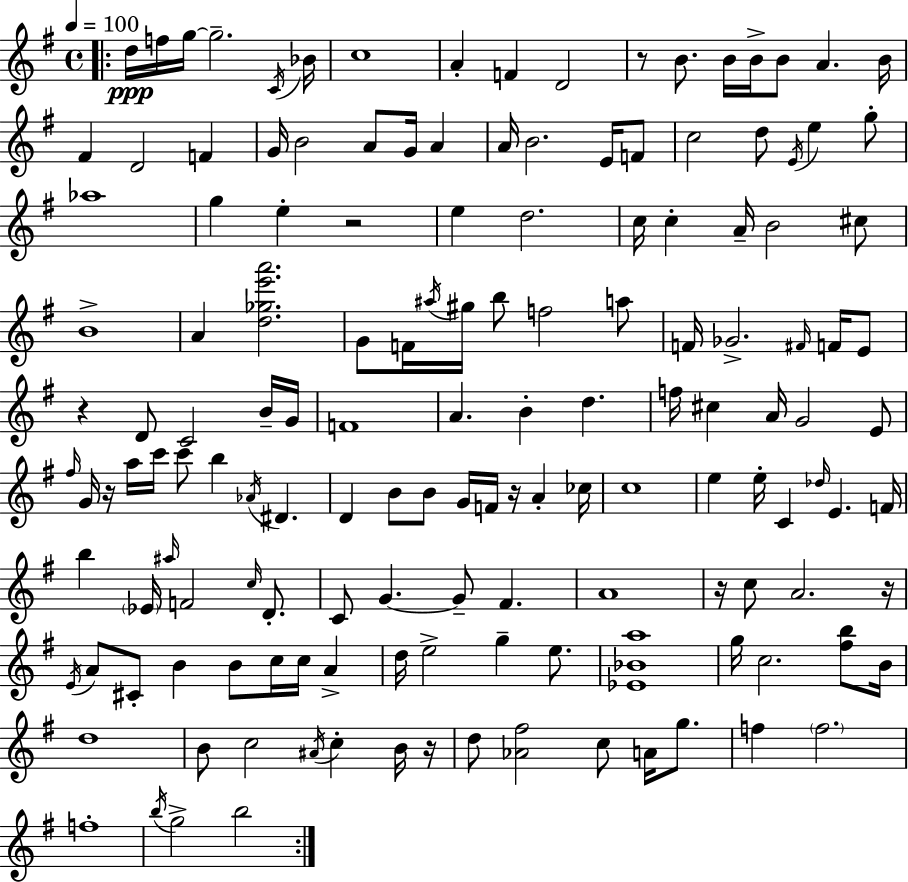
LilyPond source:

{
  \clef treble
  \time 4/4
  \defaultTimeSignature
  \key g \major
  \tempo 4 = 100
  \repeat volta 2 { \bar ".|:" d''16\ppp f''16 g''16~ g''2.-- \acciaccatura { c'16 } bes'16 | c''1 | a'4-. f'4 d'2 | r8 b'8. b'16 b'16-> b'8 a'4. b'16 | \break fis'4 d'2 f'4 | g'16 b'2 a'8 g'16 a'4 | a'16 b'2. e'16 f'8 | c''2 d''8 \acciaccatura { e'16 } e''4 g''8-. | \break aes''1 | g''4 e''4-. r2 | e''4 d''2. | c''16 c''4-. a'16-- b'2 cis''8 | \break b'1-> | a'4 <d'' ges'' e''' a'''>2. | g'8 f'16 \acciaccatura { ais''16 } gis''16 b''8 f''2 a''8 | f'16 ges'2.-> \grace { fis'16 } f'16 e'8 | \break r4 d'8 c'2 b'16-- g'16 | f'1 | a'4. b'4-. d''4. | f''16 cis''4 a'16 g'2 e'8 | \break \grace { fis''16 } g'16 r16 a''16 c'''16 c'''8 b''4 \acciaccatura { aes'16 } dis'4. | d'4 b'8 b'8 g'16 f'16 r16 a'4-. ces''16 | c''1 | e''4 e''16-. c'4 \grace { des''16 } e'4. f'16 | \break b''4 \parenthesize ees'16 \grace { ais''16 } f'2 \grace { c''16 } d'8.-. | c'8 g'4.~ g'8-- fis'4. | a'1 | r16 c''8 a'2. r16 | \break \acciaccatura { e'16 } a'8 cis'8-. b'4 b'8 c''16 c''16 a'4-> | d''16 e''2-> g''4-- e''8. | <ees' bes' a''>1 | g''16 c''2. <fis'' b''>8 b'16 | \break d''1 | b'8 c''2 \acciaccatura { ais'16 } c''4-. b'16 r16 | d''8 <aes' fis''>2 c''8 a'16 g''8. | f''4 \parenthesize f''2. | \break f''1-. | \acciaccatura { b''16 } g''2-> b''2 | }
}